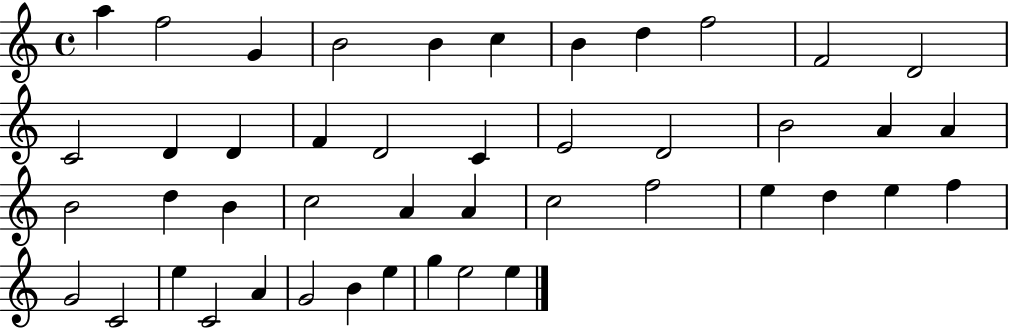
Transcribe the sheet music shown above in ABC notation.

X:1
T:
M:C
L:1/8
K:C
a2 f4 G2 | B4 B2 c2 | B2 d2 f4 | F4 D4 |
C4 D2 D2 | F2 D4 C2 | E4 D4 | B4 A2 A2 |
B4 d2 B2 | c4 A2 A2 | c4 f4 | e2 d2 e2 f2 |
G4 C4 | e2 C4 A2 | G4 B2 e2 | g2 e4 e2 |]